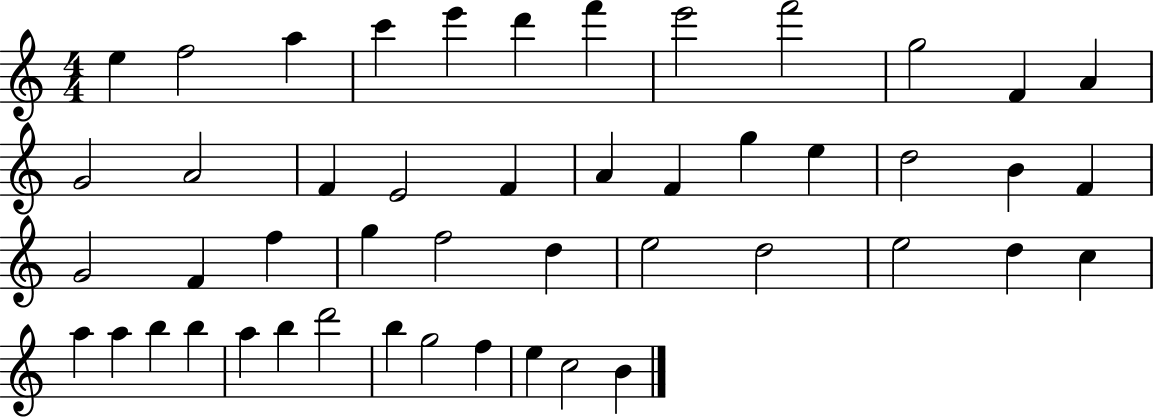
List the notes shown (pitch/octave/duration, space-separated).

E5/q F5/h A5/q C6/q E6/q D6/q F6/q E6/h F6/h G5/h F4/q A4/q G4/h A4/h F4/q E4/h F4/q A4/q F4/q G5/q E5/q D5/h B4/q F4/q G4/h F4/q F5/q G5/q F5/h D5/q E5/h D5/h E5/h D5/q C5/q A5/q A5/q B5/q B5/q A5/q B5/q D6/h B5/q G5/h F5/q E5/q C5/h B4/q